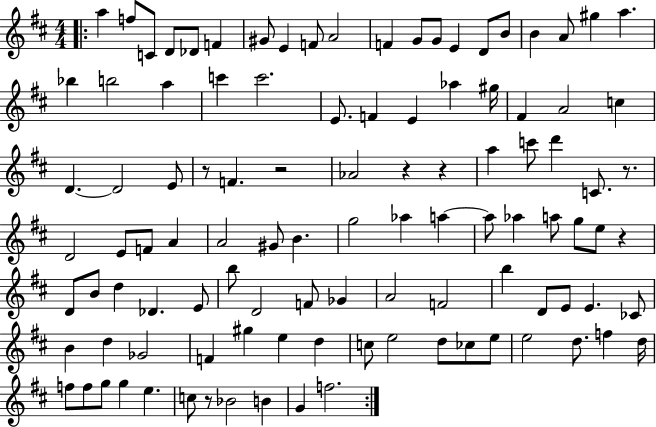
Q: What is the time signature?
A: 4/4